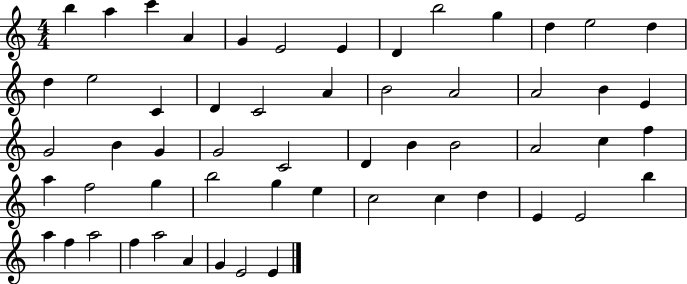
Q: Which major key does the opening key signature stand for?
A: C major